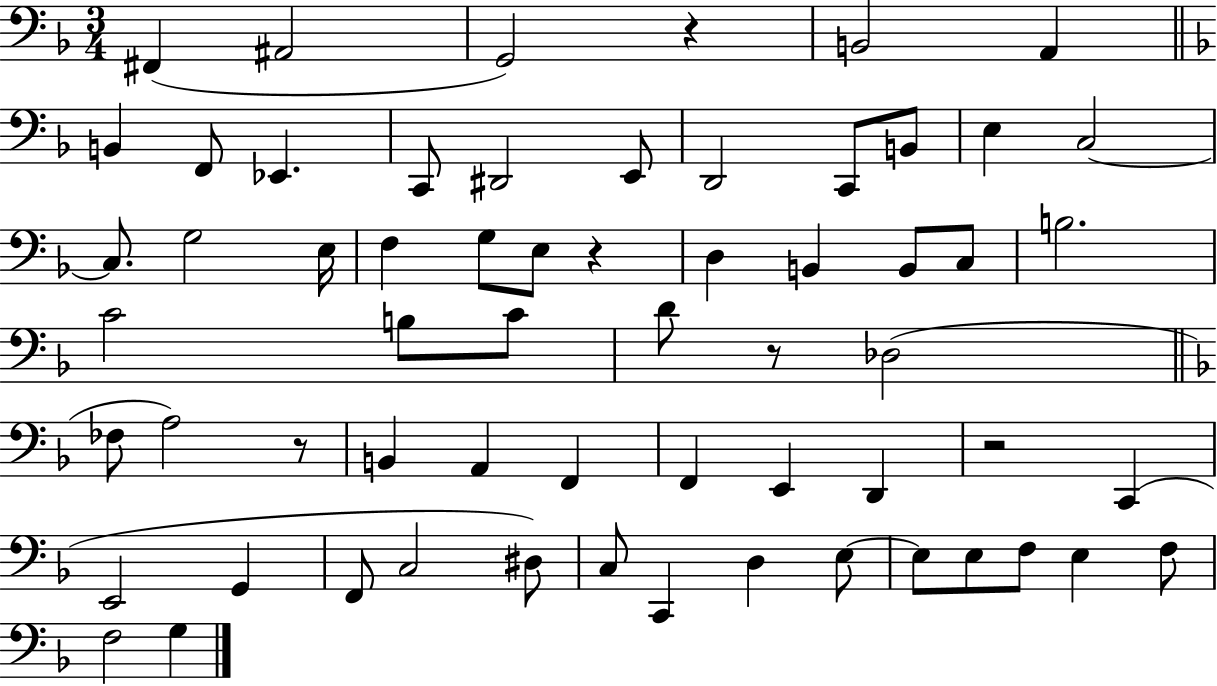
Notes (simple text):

F#2/q A#2/h G2/h R/q B2/h A2/q B2/q F2/e Eb2/q. C2/e D#2/h E2/e D2/h C2/e B2/e E3/q C3/h C3/e. G3/h E3/s F3/q G3/e E3/e R/q D3/q B2/q B2/e C3/e B3/h. C4/h B3/e C4/e D4/e R/e Db3/h Fb3/e A3/h R/e B2/q A2/q F2/q F2/q E2/q D2/q R/h C2/q E2/h G2/q F2/e C3/h D#3/e C3/e C2/q D3/q E3/e E3/e E3/e F3/e E3/q F3/e F3/h G3/q